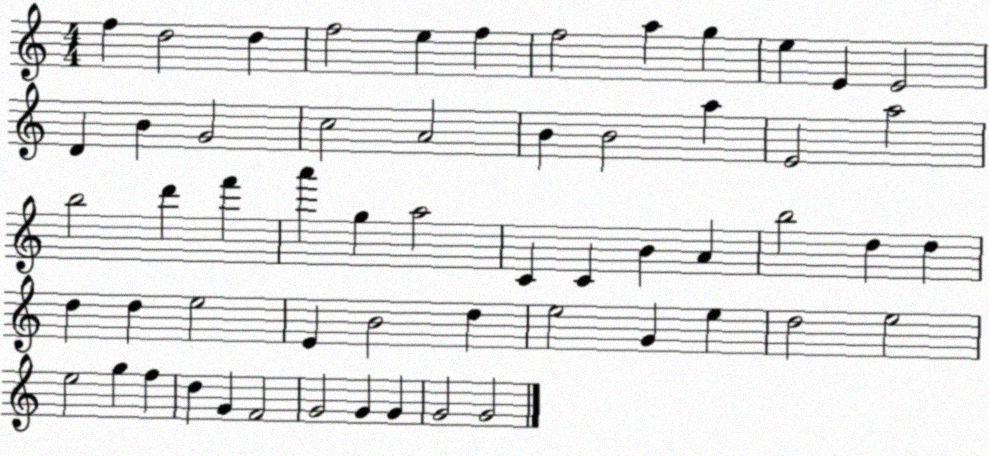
X:1
T:
M:4/4
L:1/8
K:C
f2 d4 d2 | f4 e2 f2 | f4 a2 g2 | e2 E2 E4 |
D2 B2 G4 | c4 A4 | B2 B4 a2 | E4 a4 |
b4 d'2 f'2 | a'2 g2 a4 | C2 C2 B2 A2 | b4 d2 d2 |
d2 d2 e4 | E2 B4 d2 | e4 G2 e2 | d4 e4 |
e4 g2 f2 | d2 G2 F4 | G4 G2 G2 | G4 G4 |]